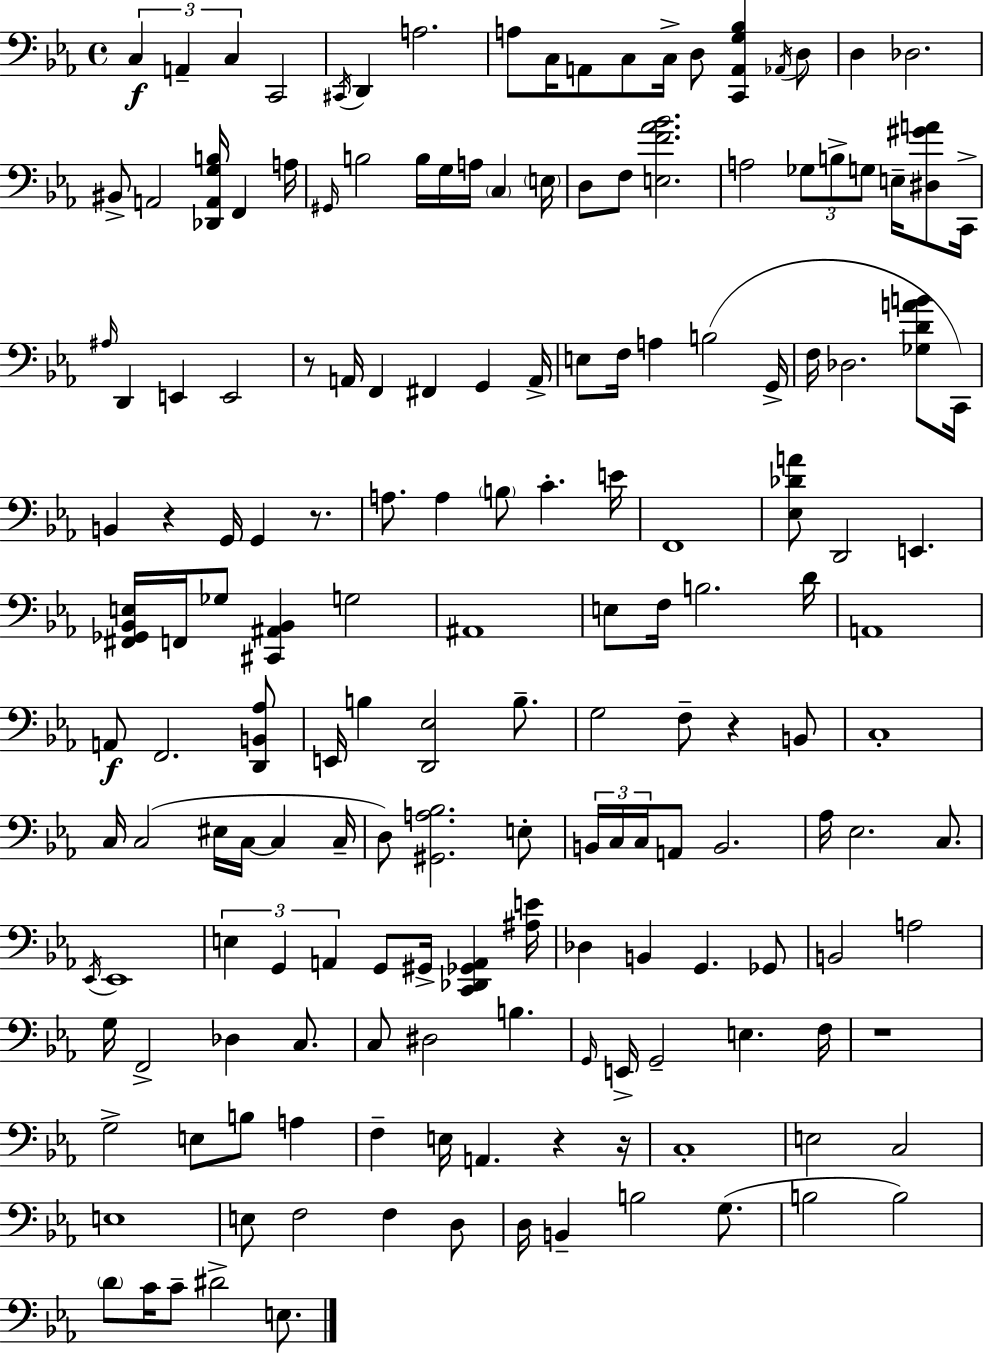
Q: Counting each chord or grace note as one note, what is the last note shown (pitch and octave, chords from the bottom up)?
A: E3